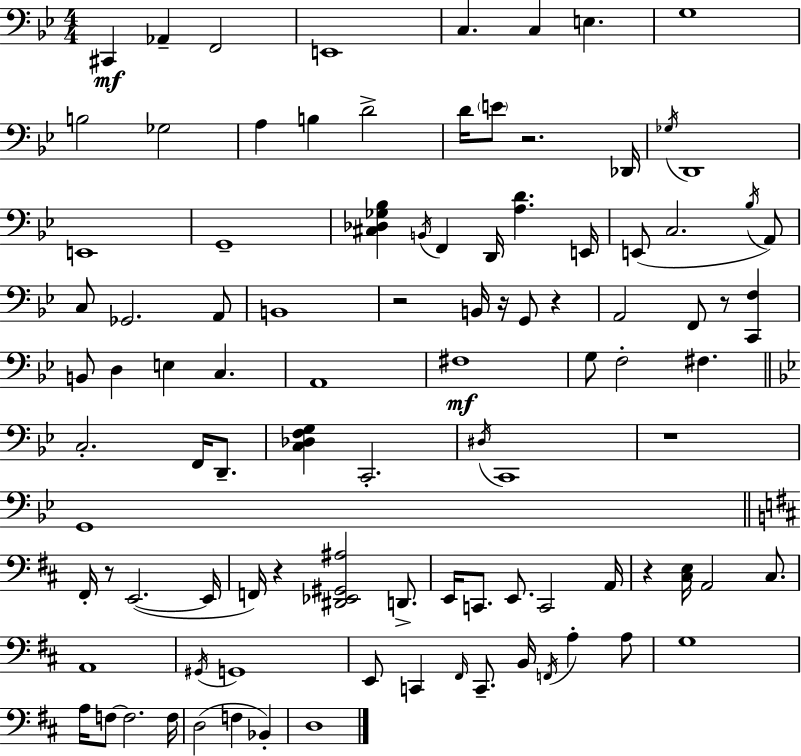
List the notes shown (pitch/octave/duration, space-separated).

C#2/q Ab2/q F2/h E2/w C3/q. C3/q E3/q. G3/w B3/h Gb3/h A3/q B3/q D4/h D4/s E4/e R/h. Db2/s {Gb3/s} D2/w E2/w G2/w [C#3,Db3,Gb3,Bb3]/q {B2/s} F2/q D2/s [A3,D4]/q. E2/s E2/e C3/h. {Bb3/s} A2/e C3/e Gb2/h. A2/e B2/w R/h B2/s R/s G2/e R/q A2/h F2/e R/e [C2,F3]/q B2/e D3/q E3/q C3/q. A2/w F#3/w G3/e F3/h F#3/q. C3/h. F2/s D2/e. [C3,Db3,F3,G3]/q C2/h. {D#3/s} C2/w R/w G2/w F#2/s R/e E2/h. E2/s F2/s R/q [D#2,Eb2,G#2,A#3]/h D2/e. E2/s C2/e. E2/e. C2/h A2/s R/q [C#3,E3]/s A2/h C#3/e. A2/w {G#2/s} G2/w E2/e C2/q {F#2/s} C2/e. B2/s {F2/s} A3/q A3/e G3/w A3/s F3/e F3/h. F3/s D3/h F3/q Bb2/q D3/w